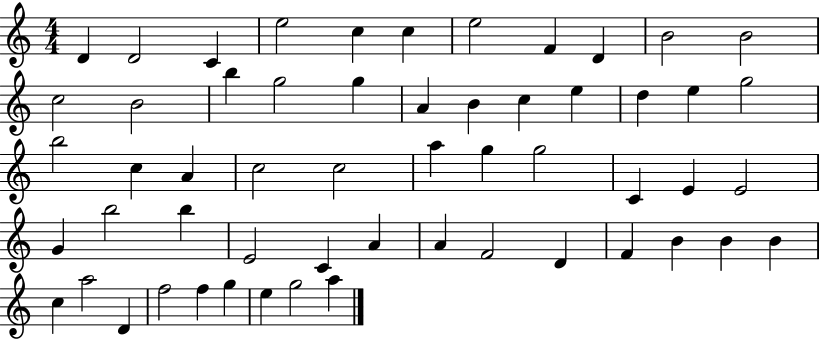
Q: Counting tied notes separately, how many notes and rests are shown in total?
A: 56